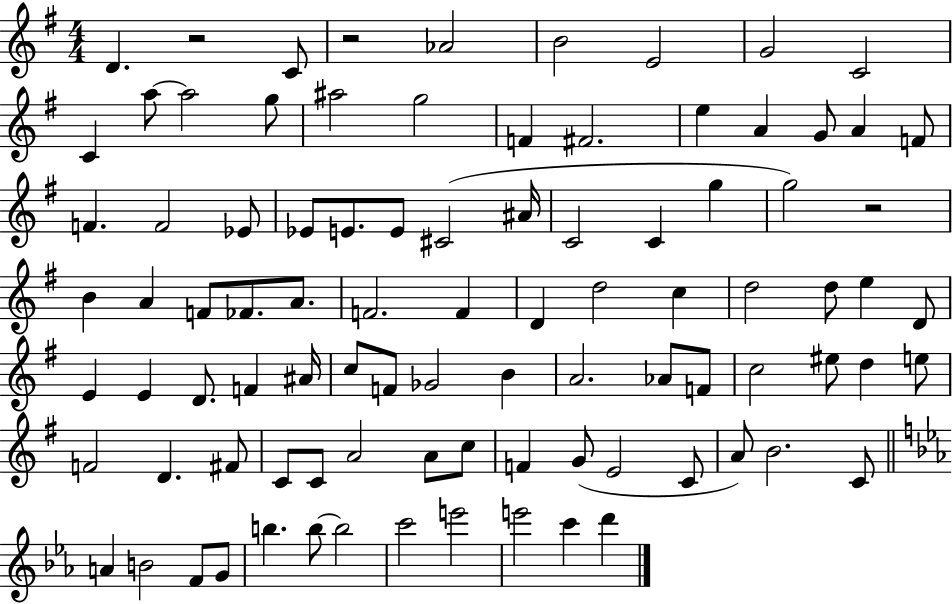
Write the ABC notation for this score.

X:1
T:
M:4/4
L:1/8
K:G
D3 z4 C | z4 _A4 | B4 E4 | G4 C4 |
C2 a- a4 g | ^a4 g4 | =F2 ^F6 | e2 A2 G A2 =F |
=F3 =F4 _E | _E =E3/2 =E (^C4 ^A/2 | C4 C2 g2 | g4) z4 |
B2 A2 =F _F3/2 A3/2 | =F6 =F2 | D2 d4 c2 | d4 d e2 D |
E2 E2 D3/2 =F2 ^A/2 | c =F _G4 B2 | A6 _A =F | c4 ^e d2 =e |
=F4 D3 ^F | C C A4 A c | =F2 (G E4 C | A) B6 C ||
K:Cm
=A2 =B4 F G | =b3 =b- =b4 | c'4 =e'4 | =e'4 c'2 d'2 |]